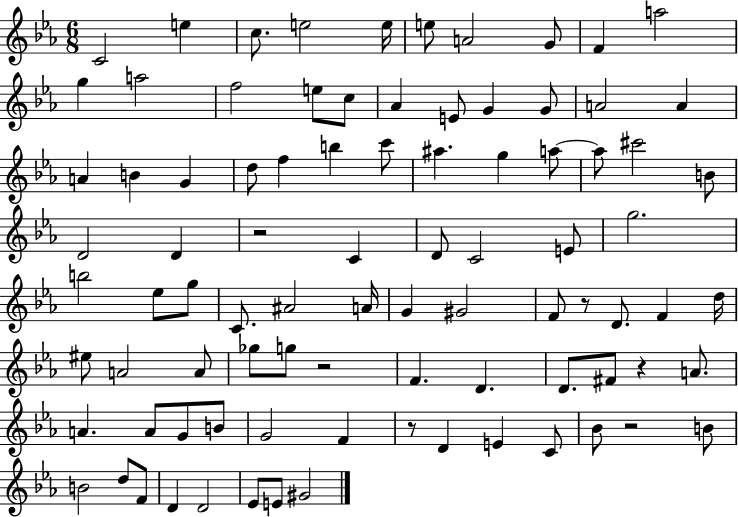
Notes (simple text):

C4/h E5/q C5/e. E5/h E5/s E5/e A4/h G4/e F4/q A5/h G5/q A5/h F5/h E5/e C5/e Ab4/q E4/e G4/q G4/e A4/h A4/q A4/q B4/q G4/q D5/e F5/q B5/q C6/e A#5/q. G5/q A5/e A5/e C#6/h B4/e D4/h D4/q R/h C4/q D4/e C4/h E4/e G5/h. B5/h Eb5/e G5/e C4/e. A#4/h A4/s G4/q G#4/h F4/e R/e D4/e. F4/q D5/s E#5/e A4/h A4/e Gb5/e G5/e R/h F4/q. D4/q. D4/e. F#4/e R/q A4/e. A4/q. A4/e G4/e B4/e G4/h F4/q R/e D4/q E4/q C4/e Bb4/e R/h B4/e B4/h D5/e F4/e D4/q D4/h Eb4/e E4/e G#4/h